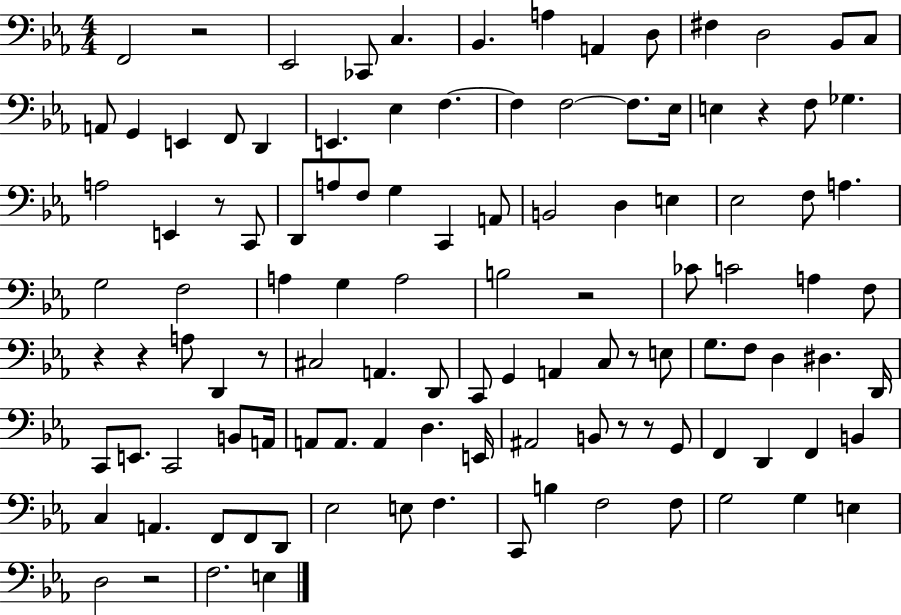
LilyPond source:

{
  \clef bass
  \numericTimeSignature
  \time 4/4
  \key ees \major
  f,2 r2 | ees,2 ces,8 c4. | bes,4. a4 a,4 d8 | fis4 d2 bes,8 c8 | \break a,8 g,4 e,4 f,8 d,4 | e,4. ees4 f4.~ | f4 f2~ f8. ees16 | e4 r4 f8 ges4. | \break a2 e,4 r8 c,8 | d,8 a8 f8 g4 c,4 a,8 | b,2 d4 e4 | ees2 f8 a4. | \break g2 f2 | a4 g4 a2 | b2 r2 | ces'8 c'2 a4 f8 | \break r4 r4 a8 d,4 r8 | cis2 a,4. d,8 | c,8 g,4 a,4 c8 r8 e8 | g8. f8 d4 dis4. d,16 | \break c,8 e,8. c,2 b,8 a,16 | a,8 a,8. a,4 d4. e,16 | ais,2 b,8 r8 r8 g,8 | f,4 d,4 f,4 b,4 | \break c4 a,4. f,8 f,8 d,8 | ees2 e8 f4. | c,8 b4 f2 f8 | g2 g4 e4 | \break d2 r2 | f2. e4 | \bar "|."
}